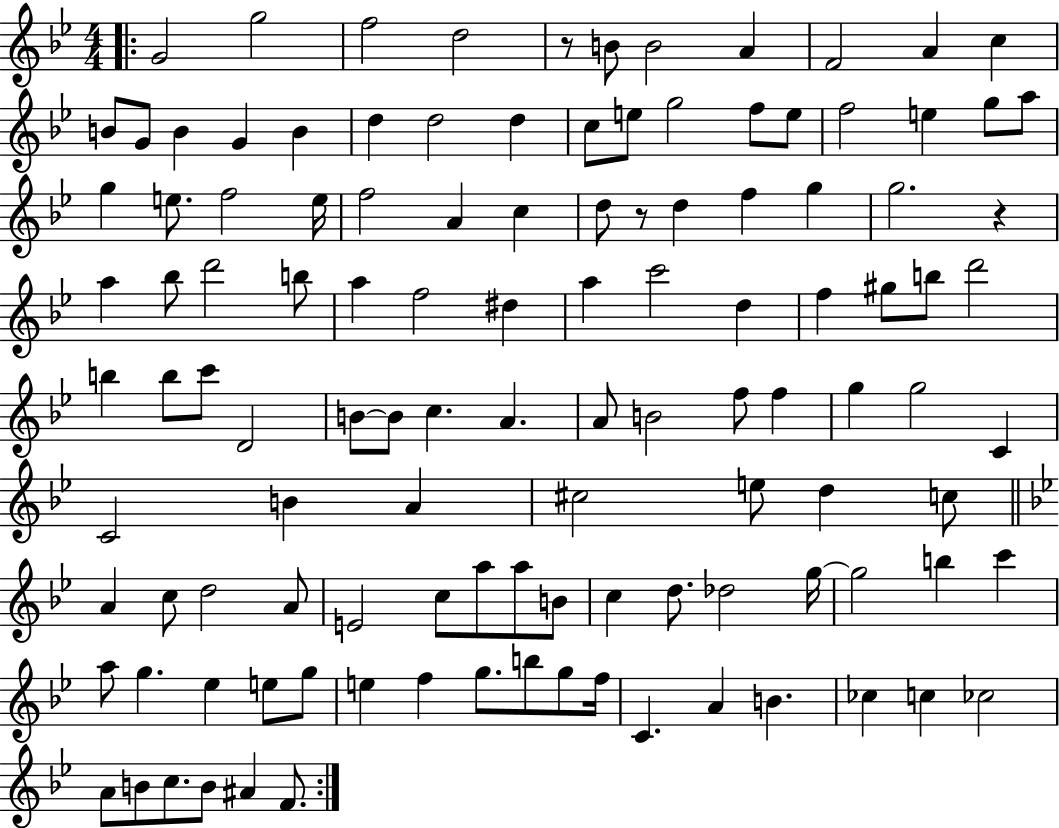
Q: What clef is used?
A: treble